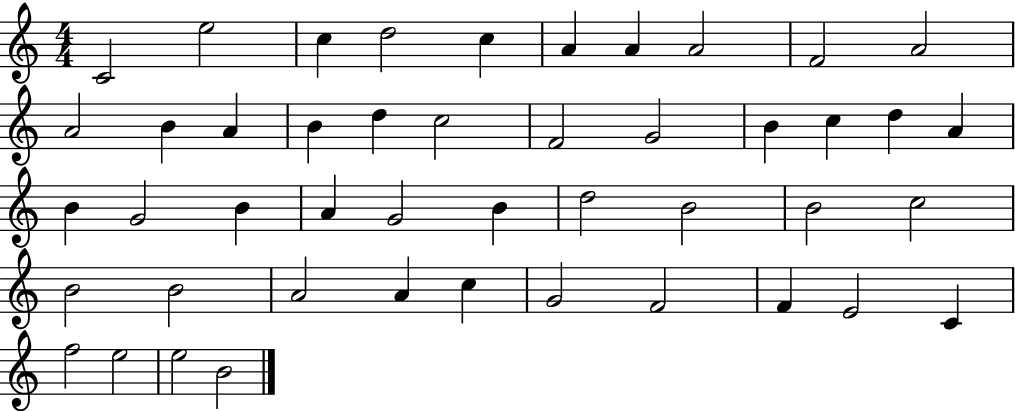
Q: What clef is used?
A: treble